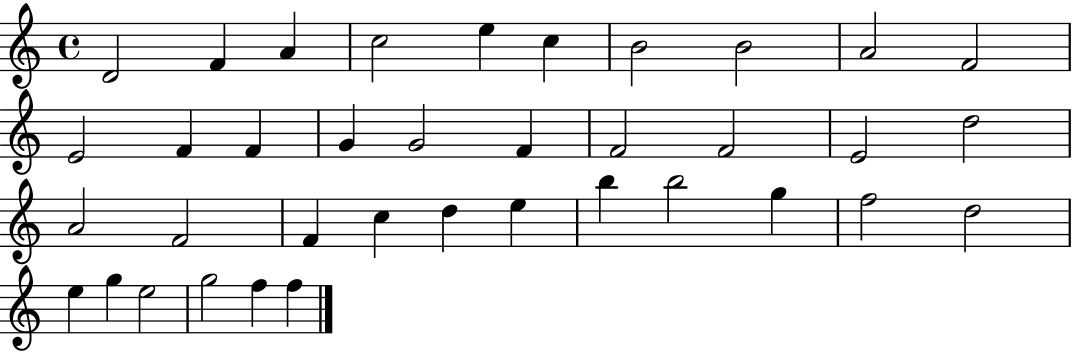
X:1
T:
M:C
L:1/8
K:C
D4 F2 A2 | c4 e2 c2 | B4 B4 | A4 F4 |
E4 F2 F2 | G2 G4 F2 | F4 F4 | E4 d4 |
A4 F4 | F2 c2 d2 e2 | b2 b4 g2 | f4 d4 |
e2 g2 e4 | g4 f2 f2 |]